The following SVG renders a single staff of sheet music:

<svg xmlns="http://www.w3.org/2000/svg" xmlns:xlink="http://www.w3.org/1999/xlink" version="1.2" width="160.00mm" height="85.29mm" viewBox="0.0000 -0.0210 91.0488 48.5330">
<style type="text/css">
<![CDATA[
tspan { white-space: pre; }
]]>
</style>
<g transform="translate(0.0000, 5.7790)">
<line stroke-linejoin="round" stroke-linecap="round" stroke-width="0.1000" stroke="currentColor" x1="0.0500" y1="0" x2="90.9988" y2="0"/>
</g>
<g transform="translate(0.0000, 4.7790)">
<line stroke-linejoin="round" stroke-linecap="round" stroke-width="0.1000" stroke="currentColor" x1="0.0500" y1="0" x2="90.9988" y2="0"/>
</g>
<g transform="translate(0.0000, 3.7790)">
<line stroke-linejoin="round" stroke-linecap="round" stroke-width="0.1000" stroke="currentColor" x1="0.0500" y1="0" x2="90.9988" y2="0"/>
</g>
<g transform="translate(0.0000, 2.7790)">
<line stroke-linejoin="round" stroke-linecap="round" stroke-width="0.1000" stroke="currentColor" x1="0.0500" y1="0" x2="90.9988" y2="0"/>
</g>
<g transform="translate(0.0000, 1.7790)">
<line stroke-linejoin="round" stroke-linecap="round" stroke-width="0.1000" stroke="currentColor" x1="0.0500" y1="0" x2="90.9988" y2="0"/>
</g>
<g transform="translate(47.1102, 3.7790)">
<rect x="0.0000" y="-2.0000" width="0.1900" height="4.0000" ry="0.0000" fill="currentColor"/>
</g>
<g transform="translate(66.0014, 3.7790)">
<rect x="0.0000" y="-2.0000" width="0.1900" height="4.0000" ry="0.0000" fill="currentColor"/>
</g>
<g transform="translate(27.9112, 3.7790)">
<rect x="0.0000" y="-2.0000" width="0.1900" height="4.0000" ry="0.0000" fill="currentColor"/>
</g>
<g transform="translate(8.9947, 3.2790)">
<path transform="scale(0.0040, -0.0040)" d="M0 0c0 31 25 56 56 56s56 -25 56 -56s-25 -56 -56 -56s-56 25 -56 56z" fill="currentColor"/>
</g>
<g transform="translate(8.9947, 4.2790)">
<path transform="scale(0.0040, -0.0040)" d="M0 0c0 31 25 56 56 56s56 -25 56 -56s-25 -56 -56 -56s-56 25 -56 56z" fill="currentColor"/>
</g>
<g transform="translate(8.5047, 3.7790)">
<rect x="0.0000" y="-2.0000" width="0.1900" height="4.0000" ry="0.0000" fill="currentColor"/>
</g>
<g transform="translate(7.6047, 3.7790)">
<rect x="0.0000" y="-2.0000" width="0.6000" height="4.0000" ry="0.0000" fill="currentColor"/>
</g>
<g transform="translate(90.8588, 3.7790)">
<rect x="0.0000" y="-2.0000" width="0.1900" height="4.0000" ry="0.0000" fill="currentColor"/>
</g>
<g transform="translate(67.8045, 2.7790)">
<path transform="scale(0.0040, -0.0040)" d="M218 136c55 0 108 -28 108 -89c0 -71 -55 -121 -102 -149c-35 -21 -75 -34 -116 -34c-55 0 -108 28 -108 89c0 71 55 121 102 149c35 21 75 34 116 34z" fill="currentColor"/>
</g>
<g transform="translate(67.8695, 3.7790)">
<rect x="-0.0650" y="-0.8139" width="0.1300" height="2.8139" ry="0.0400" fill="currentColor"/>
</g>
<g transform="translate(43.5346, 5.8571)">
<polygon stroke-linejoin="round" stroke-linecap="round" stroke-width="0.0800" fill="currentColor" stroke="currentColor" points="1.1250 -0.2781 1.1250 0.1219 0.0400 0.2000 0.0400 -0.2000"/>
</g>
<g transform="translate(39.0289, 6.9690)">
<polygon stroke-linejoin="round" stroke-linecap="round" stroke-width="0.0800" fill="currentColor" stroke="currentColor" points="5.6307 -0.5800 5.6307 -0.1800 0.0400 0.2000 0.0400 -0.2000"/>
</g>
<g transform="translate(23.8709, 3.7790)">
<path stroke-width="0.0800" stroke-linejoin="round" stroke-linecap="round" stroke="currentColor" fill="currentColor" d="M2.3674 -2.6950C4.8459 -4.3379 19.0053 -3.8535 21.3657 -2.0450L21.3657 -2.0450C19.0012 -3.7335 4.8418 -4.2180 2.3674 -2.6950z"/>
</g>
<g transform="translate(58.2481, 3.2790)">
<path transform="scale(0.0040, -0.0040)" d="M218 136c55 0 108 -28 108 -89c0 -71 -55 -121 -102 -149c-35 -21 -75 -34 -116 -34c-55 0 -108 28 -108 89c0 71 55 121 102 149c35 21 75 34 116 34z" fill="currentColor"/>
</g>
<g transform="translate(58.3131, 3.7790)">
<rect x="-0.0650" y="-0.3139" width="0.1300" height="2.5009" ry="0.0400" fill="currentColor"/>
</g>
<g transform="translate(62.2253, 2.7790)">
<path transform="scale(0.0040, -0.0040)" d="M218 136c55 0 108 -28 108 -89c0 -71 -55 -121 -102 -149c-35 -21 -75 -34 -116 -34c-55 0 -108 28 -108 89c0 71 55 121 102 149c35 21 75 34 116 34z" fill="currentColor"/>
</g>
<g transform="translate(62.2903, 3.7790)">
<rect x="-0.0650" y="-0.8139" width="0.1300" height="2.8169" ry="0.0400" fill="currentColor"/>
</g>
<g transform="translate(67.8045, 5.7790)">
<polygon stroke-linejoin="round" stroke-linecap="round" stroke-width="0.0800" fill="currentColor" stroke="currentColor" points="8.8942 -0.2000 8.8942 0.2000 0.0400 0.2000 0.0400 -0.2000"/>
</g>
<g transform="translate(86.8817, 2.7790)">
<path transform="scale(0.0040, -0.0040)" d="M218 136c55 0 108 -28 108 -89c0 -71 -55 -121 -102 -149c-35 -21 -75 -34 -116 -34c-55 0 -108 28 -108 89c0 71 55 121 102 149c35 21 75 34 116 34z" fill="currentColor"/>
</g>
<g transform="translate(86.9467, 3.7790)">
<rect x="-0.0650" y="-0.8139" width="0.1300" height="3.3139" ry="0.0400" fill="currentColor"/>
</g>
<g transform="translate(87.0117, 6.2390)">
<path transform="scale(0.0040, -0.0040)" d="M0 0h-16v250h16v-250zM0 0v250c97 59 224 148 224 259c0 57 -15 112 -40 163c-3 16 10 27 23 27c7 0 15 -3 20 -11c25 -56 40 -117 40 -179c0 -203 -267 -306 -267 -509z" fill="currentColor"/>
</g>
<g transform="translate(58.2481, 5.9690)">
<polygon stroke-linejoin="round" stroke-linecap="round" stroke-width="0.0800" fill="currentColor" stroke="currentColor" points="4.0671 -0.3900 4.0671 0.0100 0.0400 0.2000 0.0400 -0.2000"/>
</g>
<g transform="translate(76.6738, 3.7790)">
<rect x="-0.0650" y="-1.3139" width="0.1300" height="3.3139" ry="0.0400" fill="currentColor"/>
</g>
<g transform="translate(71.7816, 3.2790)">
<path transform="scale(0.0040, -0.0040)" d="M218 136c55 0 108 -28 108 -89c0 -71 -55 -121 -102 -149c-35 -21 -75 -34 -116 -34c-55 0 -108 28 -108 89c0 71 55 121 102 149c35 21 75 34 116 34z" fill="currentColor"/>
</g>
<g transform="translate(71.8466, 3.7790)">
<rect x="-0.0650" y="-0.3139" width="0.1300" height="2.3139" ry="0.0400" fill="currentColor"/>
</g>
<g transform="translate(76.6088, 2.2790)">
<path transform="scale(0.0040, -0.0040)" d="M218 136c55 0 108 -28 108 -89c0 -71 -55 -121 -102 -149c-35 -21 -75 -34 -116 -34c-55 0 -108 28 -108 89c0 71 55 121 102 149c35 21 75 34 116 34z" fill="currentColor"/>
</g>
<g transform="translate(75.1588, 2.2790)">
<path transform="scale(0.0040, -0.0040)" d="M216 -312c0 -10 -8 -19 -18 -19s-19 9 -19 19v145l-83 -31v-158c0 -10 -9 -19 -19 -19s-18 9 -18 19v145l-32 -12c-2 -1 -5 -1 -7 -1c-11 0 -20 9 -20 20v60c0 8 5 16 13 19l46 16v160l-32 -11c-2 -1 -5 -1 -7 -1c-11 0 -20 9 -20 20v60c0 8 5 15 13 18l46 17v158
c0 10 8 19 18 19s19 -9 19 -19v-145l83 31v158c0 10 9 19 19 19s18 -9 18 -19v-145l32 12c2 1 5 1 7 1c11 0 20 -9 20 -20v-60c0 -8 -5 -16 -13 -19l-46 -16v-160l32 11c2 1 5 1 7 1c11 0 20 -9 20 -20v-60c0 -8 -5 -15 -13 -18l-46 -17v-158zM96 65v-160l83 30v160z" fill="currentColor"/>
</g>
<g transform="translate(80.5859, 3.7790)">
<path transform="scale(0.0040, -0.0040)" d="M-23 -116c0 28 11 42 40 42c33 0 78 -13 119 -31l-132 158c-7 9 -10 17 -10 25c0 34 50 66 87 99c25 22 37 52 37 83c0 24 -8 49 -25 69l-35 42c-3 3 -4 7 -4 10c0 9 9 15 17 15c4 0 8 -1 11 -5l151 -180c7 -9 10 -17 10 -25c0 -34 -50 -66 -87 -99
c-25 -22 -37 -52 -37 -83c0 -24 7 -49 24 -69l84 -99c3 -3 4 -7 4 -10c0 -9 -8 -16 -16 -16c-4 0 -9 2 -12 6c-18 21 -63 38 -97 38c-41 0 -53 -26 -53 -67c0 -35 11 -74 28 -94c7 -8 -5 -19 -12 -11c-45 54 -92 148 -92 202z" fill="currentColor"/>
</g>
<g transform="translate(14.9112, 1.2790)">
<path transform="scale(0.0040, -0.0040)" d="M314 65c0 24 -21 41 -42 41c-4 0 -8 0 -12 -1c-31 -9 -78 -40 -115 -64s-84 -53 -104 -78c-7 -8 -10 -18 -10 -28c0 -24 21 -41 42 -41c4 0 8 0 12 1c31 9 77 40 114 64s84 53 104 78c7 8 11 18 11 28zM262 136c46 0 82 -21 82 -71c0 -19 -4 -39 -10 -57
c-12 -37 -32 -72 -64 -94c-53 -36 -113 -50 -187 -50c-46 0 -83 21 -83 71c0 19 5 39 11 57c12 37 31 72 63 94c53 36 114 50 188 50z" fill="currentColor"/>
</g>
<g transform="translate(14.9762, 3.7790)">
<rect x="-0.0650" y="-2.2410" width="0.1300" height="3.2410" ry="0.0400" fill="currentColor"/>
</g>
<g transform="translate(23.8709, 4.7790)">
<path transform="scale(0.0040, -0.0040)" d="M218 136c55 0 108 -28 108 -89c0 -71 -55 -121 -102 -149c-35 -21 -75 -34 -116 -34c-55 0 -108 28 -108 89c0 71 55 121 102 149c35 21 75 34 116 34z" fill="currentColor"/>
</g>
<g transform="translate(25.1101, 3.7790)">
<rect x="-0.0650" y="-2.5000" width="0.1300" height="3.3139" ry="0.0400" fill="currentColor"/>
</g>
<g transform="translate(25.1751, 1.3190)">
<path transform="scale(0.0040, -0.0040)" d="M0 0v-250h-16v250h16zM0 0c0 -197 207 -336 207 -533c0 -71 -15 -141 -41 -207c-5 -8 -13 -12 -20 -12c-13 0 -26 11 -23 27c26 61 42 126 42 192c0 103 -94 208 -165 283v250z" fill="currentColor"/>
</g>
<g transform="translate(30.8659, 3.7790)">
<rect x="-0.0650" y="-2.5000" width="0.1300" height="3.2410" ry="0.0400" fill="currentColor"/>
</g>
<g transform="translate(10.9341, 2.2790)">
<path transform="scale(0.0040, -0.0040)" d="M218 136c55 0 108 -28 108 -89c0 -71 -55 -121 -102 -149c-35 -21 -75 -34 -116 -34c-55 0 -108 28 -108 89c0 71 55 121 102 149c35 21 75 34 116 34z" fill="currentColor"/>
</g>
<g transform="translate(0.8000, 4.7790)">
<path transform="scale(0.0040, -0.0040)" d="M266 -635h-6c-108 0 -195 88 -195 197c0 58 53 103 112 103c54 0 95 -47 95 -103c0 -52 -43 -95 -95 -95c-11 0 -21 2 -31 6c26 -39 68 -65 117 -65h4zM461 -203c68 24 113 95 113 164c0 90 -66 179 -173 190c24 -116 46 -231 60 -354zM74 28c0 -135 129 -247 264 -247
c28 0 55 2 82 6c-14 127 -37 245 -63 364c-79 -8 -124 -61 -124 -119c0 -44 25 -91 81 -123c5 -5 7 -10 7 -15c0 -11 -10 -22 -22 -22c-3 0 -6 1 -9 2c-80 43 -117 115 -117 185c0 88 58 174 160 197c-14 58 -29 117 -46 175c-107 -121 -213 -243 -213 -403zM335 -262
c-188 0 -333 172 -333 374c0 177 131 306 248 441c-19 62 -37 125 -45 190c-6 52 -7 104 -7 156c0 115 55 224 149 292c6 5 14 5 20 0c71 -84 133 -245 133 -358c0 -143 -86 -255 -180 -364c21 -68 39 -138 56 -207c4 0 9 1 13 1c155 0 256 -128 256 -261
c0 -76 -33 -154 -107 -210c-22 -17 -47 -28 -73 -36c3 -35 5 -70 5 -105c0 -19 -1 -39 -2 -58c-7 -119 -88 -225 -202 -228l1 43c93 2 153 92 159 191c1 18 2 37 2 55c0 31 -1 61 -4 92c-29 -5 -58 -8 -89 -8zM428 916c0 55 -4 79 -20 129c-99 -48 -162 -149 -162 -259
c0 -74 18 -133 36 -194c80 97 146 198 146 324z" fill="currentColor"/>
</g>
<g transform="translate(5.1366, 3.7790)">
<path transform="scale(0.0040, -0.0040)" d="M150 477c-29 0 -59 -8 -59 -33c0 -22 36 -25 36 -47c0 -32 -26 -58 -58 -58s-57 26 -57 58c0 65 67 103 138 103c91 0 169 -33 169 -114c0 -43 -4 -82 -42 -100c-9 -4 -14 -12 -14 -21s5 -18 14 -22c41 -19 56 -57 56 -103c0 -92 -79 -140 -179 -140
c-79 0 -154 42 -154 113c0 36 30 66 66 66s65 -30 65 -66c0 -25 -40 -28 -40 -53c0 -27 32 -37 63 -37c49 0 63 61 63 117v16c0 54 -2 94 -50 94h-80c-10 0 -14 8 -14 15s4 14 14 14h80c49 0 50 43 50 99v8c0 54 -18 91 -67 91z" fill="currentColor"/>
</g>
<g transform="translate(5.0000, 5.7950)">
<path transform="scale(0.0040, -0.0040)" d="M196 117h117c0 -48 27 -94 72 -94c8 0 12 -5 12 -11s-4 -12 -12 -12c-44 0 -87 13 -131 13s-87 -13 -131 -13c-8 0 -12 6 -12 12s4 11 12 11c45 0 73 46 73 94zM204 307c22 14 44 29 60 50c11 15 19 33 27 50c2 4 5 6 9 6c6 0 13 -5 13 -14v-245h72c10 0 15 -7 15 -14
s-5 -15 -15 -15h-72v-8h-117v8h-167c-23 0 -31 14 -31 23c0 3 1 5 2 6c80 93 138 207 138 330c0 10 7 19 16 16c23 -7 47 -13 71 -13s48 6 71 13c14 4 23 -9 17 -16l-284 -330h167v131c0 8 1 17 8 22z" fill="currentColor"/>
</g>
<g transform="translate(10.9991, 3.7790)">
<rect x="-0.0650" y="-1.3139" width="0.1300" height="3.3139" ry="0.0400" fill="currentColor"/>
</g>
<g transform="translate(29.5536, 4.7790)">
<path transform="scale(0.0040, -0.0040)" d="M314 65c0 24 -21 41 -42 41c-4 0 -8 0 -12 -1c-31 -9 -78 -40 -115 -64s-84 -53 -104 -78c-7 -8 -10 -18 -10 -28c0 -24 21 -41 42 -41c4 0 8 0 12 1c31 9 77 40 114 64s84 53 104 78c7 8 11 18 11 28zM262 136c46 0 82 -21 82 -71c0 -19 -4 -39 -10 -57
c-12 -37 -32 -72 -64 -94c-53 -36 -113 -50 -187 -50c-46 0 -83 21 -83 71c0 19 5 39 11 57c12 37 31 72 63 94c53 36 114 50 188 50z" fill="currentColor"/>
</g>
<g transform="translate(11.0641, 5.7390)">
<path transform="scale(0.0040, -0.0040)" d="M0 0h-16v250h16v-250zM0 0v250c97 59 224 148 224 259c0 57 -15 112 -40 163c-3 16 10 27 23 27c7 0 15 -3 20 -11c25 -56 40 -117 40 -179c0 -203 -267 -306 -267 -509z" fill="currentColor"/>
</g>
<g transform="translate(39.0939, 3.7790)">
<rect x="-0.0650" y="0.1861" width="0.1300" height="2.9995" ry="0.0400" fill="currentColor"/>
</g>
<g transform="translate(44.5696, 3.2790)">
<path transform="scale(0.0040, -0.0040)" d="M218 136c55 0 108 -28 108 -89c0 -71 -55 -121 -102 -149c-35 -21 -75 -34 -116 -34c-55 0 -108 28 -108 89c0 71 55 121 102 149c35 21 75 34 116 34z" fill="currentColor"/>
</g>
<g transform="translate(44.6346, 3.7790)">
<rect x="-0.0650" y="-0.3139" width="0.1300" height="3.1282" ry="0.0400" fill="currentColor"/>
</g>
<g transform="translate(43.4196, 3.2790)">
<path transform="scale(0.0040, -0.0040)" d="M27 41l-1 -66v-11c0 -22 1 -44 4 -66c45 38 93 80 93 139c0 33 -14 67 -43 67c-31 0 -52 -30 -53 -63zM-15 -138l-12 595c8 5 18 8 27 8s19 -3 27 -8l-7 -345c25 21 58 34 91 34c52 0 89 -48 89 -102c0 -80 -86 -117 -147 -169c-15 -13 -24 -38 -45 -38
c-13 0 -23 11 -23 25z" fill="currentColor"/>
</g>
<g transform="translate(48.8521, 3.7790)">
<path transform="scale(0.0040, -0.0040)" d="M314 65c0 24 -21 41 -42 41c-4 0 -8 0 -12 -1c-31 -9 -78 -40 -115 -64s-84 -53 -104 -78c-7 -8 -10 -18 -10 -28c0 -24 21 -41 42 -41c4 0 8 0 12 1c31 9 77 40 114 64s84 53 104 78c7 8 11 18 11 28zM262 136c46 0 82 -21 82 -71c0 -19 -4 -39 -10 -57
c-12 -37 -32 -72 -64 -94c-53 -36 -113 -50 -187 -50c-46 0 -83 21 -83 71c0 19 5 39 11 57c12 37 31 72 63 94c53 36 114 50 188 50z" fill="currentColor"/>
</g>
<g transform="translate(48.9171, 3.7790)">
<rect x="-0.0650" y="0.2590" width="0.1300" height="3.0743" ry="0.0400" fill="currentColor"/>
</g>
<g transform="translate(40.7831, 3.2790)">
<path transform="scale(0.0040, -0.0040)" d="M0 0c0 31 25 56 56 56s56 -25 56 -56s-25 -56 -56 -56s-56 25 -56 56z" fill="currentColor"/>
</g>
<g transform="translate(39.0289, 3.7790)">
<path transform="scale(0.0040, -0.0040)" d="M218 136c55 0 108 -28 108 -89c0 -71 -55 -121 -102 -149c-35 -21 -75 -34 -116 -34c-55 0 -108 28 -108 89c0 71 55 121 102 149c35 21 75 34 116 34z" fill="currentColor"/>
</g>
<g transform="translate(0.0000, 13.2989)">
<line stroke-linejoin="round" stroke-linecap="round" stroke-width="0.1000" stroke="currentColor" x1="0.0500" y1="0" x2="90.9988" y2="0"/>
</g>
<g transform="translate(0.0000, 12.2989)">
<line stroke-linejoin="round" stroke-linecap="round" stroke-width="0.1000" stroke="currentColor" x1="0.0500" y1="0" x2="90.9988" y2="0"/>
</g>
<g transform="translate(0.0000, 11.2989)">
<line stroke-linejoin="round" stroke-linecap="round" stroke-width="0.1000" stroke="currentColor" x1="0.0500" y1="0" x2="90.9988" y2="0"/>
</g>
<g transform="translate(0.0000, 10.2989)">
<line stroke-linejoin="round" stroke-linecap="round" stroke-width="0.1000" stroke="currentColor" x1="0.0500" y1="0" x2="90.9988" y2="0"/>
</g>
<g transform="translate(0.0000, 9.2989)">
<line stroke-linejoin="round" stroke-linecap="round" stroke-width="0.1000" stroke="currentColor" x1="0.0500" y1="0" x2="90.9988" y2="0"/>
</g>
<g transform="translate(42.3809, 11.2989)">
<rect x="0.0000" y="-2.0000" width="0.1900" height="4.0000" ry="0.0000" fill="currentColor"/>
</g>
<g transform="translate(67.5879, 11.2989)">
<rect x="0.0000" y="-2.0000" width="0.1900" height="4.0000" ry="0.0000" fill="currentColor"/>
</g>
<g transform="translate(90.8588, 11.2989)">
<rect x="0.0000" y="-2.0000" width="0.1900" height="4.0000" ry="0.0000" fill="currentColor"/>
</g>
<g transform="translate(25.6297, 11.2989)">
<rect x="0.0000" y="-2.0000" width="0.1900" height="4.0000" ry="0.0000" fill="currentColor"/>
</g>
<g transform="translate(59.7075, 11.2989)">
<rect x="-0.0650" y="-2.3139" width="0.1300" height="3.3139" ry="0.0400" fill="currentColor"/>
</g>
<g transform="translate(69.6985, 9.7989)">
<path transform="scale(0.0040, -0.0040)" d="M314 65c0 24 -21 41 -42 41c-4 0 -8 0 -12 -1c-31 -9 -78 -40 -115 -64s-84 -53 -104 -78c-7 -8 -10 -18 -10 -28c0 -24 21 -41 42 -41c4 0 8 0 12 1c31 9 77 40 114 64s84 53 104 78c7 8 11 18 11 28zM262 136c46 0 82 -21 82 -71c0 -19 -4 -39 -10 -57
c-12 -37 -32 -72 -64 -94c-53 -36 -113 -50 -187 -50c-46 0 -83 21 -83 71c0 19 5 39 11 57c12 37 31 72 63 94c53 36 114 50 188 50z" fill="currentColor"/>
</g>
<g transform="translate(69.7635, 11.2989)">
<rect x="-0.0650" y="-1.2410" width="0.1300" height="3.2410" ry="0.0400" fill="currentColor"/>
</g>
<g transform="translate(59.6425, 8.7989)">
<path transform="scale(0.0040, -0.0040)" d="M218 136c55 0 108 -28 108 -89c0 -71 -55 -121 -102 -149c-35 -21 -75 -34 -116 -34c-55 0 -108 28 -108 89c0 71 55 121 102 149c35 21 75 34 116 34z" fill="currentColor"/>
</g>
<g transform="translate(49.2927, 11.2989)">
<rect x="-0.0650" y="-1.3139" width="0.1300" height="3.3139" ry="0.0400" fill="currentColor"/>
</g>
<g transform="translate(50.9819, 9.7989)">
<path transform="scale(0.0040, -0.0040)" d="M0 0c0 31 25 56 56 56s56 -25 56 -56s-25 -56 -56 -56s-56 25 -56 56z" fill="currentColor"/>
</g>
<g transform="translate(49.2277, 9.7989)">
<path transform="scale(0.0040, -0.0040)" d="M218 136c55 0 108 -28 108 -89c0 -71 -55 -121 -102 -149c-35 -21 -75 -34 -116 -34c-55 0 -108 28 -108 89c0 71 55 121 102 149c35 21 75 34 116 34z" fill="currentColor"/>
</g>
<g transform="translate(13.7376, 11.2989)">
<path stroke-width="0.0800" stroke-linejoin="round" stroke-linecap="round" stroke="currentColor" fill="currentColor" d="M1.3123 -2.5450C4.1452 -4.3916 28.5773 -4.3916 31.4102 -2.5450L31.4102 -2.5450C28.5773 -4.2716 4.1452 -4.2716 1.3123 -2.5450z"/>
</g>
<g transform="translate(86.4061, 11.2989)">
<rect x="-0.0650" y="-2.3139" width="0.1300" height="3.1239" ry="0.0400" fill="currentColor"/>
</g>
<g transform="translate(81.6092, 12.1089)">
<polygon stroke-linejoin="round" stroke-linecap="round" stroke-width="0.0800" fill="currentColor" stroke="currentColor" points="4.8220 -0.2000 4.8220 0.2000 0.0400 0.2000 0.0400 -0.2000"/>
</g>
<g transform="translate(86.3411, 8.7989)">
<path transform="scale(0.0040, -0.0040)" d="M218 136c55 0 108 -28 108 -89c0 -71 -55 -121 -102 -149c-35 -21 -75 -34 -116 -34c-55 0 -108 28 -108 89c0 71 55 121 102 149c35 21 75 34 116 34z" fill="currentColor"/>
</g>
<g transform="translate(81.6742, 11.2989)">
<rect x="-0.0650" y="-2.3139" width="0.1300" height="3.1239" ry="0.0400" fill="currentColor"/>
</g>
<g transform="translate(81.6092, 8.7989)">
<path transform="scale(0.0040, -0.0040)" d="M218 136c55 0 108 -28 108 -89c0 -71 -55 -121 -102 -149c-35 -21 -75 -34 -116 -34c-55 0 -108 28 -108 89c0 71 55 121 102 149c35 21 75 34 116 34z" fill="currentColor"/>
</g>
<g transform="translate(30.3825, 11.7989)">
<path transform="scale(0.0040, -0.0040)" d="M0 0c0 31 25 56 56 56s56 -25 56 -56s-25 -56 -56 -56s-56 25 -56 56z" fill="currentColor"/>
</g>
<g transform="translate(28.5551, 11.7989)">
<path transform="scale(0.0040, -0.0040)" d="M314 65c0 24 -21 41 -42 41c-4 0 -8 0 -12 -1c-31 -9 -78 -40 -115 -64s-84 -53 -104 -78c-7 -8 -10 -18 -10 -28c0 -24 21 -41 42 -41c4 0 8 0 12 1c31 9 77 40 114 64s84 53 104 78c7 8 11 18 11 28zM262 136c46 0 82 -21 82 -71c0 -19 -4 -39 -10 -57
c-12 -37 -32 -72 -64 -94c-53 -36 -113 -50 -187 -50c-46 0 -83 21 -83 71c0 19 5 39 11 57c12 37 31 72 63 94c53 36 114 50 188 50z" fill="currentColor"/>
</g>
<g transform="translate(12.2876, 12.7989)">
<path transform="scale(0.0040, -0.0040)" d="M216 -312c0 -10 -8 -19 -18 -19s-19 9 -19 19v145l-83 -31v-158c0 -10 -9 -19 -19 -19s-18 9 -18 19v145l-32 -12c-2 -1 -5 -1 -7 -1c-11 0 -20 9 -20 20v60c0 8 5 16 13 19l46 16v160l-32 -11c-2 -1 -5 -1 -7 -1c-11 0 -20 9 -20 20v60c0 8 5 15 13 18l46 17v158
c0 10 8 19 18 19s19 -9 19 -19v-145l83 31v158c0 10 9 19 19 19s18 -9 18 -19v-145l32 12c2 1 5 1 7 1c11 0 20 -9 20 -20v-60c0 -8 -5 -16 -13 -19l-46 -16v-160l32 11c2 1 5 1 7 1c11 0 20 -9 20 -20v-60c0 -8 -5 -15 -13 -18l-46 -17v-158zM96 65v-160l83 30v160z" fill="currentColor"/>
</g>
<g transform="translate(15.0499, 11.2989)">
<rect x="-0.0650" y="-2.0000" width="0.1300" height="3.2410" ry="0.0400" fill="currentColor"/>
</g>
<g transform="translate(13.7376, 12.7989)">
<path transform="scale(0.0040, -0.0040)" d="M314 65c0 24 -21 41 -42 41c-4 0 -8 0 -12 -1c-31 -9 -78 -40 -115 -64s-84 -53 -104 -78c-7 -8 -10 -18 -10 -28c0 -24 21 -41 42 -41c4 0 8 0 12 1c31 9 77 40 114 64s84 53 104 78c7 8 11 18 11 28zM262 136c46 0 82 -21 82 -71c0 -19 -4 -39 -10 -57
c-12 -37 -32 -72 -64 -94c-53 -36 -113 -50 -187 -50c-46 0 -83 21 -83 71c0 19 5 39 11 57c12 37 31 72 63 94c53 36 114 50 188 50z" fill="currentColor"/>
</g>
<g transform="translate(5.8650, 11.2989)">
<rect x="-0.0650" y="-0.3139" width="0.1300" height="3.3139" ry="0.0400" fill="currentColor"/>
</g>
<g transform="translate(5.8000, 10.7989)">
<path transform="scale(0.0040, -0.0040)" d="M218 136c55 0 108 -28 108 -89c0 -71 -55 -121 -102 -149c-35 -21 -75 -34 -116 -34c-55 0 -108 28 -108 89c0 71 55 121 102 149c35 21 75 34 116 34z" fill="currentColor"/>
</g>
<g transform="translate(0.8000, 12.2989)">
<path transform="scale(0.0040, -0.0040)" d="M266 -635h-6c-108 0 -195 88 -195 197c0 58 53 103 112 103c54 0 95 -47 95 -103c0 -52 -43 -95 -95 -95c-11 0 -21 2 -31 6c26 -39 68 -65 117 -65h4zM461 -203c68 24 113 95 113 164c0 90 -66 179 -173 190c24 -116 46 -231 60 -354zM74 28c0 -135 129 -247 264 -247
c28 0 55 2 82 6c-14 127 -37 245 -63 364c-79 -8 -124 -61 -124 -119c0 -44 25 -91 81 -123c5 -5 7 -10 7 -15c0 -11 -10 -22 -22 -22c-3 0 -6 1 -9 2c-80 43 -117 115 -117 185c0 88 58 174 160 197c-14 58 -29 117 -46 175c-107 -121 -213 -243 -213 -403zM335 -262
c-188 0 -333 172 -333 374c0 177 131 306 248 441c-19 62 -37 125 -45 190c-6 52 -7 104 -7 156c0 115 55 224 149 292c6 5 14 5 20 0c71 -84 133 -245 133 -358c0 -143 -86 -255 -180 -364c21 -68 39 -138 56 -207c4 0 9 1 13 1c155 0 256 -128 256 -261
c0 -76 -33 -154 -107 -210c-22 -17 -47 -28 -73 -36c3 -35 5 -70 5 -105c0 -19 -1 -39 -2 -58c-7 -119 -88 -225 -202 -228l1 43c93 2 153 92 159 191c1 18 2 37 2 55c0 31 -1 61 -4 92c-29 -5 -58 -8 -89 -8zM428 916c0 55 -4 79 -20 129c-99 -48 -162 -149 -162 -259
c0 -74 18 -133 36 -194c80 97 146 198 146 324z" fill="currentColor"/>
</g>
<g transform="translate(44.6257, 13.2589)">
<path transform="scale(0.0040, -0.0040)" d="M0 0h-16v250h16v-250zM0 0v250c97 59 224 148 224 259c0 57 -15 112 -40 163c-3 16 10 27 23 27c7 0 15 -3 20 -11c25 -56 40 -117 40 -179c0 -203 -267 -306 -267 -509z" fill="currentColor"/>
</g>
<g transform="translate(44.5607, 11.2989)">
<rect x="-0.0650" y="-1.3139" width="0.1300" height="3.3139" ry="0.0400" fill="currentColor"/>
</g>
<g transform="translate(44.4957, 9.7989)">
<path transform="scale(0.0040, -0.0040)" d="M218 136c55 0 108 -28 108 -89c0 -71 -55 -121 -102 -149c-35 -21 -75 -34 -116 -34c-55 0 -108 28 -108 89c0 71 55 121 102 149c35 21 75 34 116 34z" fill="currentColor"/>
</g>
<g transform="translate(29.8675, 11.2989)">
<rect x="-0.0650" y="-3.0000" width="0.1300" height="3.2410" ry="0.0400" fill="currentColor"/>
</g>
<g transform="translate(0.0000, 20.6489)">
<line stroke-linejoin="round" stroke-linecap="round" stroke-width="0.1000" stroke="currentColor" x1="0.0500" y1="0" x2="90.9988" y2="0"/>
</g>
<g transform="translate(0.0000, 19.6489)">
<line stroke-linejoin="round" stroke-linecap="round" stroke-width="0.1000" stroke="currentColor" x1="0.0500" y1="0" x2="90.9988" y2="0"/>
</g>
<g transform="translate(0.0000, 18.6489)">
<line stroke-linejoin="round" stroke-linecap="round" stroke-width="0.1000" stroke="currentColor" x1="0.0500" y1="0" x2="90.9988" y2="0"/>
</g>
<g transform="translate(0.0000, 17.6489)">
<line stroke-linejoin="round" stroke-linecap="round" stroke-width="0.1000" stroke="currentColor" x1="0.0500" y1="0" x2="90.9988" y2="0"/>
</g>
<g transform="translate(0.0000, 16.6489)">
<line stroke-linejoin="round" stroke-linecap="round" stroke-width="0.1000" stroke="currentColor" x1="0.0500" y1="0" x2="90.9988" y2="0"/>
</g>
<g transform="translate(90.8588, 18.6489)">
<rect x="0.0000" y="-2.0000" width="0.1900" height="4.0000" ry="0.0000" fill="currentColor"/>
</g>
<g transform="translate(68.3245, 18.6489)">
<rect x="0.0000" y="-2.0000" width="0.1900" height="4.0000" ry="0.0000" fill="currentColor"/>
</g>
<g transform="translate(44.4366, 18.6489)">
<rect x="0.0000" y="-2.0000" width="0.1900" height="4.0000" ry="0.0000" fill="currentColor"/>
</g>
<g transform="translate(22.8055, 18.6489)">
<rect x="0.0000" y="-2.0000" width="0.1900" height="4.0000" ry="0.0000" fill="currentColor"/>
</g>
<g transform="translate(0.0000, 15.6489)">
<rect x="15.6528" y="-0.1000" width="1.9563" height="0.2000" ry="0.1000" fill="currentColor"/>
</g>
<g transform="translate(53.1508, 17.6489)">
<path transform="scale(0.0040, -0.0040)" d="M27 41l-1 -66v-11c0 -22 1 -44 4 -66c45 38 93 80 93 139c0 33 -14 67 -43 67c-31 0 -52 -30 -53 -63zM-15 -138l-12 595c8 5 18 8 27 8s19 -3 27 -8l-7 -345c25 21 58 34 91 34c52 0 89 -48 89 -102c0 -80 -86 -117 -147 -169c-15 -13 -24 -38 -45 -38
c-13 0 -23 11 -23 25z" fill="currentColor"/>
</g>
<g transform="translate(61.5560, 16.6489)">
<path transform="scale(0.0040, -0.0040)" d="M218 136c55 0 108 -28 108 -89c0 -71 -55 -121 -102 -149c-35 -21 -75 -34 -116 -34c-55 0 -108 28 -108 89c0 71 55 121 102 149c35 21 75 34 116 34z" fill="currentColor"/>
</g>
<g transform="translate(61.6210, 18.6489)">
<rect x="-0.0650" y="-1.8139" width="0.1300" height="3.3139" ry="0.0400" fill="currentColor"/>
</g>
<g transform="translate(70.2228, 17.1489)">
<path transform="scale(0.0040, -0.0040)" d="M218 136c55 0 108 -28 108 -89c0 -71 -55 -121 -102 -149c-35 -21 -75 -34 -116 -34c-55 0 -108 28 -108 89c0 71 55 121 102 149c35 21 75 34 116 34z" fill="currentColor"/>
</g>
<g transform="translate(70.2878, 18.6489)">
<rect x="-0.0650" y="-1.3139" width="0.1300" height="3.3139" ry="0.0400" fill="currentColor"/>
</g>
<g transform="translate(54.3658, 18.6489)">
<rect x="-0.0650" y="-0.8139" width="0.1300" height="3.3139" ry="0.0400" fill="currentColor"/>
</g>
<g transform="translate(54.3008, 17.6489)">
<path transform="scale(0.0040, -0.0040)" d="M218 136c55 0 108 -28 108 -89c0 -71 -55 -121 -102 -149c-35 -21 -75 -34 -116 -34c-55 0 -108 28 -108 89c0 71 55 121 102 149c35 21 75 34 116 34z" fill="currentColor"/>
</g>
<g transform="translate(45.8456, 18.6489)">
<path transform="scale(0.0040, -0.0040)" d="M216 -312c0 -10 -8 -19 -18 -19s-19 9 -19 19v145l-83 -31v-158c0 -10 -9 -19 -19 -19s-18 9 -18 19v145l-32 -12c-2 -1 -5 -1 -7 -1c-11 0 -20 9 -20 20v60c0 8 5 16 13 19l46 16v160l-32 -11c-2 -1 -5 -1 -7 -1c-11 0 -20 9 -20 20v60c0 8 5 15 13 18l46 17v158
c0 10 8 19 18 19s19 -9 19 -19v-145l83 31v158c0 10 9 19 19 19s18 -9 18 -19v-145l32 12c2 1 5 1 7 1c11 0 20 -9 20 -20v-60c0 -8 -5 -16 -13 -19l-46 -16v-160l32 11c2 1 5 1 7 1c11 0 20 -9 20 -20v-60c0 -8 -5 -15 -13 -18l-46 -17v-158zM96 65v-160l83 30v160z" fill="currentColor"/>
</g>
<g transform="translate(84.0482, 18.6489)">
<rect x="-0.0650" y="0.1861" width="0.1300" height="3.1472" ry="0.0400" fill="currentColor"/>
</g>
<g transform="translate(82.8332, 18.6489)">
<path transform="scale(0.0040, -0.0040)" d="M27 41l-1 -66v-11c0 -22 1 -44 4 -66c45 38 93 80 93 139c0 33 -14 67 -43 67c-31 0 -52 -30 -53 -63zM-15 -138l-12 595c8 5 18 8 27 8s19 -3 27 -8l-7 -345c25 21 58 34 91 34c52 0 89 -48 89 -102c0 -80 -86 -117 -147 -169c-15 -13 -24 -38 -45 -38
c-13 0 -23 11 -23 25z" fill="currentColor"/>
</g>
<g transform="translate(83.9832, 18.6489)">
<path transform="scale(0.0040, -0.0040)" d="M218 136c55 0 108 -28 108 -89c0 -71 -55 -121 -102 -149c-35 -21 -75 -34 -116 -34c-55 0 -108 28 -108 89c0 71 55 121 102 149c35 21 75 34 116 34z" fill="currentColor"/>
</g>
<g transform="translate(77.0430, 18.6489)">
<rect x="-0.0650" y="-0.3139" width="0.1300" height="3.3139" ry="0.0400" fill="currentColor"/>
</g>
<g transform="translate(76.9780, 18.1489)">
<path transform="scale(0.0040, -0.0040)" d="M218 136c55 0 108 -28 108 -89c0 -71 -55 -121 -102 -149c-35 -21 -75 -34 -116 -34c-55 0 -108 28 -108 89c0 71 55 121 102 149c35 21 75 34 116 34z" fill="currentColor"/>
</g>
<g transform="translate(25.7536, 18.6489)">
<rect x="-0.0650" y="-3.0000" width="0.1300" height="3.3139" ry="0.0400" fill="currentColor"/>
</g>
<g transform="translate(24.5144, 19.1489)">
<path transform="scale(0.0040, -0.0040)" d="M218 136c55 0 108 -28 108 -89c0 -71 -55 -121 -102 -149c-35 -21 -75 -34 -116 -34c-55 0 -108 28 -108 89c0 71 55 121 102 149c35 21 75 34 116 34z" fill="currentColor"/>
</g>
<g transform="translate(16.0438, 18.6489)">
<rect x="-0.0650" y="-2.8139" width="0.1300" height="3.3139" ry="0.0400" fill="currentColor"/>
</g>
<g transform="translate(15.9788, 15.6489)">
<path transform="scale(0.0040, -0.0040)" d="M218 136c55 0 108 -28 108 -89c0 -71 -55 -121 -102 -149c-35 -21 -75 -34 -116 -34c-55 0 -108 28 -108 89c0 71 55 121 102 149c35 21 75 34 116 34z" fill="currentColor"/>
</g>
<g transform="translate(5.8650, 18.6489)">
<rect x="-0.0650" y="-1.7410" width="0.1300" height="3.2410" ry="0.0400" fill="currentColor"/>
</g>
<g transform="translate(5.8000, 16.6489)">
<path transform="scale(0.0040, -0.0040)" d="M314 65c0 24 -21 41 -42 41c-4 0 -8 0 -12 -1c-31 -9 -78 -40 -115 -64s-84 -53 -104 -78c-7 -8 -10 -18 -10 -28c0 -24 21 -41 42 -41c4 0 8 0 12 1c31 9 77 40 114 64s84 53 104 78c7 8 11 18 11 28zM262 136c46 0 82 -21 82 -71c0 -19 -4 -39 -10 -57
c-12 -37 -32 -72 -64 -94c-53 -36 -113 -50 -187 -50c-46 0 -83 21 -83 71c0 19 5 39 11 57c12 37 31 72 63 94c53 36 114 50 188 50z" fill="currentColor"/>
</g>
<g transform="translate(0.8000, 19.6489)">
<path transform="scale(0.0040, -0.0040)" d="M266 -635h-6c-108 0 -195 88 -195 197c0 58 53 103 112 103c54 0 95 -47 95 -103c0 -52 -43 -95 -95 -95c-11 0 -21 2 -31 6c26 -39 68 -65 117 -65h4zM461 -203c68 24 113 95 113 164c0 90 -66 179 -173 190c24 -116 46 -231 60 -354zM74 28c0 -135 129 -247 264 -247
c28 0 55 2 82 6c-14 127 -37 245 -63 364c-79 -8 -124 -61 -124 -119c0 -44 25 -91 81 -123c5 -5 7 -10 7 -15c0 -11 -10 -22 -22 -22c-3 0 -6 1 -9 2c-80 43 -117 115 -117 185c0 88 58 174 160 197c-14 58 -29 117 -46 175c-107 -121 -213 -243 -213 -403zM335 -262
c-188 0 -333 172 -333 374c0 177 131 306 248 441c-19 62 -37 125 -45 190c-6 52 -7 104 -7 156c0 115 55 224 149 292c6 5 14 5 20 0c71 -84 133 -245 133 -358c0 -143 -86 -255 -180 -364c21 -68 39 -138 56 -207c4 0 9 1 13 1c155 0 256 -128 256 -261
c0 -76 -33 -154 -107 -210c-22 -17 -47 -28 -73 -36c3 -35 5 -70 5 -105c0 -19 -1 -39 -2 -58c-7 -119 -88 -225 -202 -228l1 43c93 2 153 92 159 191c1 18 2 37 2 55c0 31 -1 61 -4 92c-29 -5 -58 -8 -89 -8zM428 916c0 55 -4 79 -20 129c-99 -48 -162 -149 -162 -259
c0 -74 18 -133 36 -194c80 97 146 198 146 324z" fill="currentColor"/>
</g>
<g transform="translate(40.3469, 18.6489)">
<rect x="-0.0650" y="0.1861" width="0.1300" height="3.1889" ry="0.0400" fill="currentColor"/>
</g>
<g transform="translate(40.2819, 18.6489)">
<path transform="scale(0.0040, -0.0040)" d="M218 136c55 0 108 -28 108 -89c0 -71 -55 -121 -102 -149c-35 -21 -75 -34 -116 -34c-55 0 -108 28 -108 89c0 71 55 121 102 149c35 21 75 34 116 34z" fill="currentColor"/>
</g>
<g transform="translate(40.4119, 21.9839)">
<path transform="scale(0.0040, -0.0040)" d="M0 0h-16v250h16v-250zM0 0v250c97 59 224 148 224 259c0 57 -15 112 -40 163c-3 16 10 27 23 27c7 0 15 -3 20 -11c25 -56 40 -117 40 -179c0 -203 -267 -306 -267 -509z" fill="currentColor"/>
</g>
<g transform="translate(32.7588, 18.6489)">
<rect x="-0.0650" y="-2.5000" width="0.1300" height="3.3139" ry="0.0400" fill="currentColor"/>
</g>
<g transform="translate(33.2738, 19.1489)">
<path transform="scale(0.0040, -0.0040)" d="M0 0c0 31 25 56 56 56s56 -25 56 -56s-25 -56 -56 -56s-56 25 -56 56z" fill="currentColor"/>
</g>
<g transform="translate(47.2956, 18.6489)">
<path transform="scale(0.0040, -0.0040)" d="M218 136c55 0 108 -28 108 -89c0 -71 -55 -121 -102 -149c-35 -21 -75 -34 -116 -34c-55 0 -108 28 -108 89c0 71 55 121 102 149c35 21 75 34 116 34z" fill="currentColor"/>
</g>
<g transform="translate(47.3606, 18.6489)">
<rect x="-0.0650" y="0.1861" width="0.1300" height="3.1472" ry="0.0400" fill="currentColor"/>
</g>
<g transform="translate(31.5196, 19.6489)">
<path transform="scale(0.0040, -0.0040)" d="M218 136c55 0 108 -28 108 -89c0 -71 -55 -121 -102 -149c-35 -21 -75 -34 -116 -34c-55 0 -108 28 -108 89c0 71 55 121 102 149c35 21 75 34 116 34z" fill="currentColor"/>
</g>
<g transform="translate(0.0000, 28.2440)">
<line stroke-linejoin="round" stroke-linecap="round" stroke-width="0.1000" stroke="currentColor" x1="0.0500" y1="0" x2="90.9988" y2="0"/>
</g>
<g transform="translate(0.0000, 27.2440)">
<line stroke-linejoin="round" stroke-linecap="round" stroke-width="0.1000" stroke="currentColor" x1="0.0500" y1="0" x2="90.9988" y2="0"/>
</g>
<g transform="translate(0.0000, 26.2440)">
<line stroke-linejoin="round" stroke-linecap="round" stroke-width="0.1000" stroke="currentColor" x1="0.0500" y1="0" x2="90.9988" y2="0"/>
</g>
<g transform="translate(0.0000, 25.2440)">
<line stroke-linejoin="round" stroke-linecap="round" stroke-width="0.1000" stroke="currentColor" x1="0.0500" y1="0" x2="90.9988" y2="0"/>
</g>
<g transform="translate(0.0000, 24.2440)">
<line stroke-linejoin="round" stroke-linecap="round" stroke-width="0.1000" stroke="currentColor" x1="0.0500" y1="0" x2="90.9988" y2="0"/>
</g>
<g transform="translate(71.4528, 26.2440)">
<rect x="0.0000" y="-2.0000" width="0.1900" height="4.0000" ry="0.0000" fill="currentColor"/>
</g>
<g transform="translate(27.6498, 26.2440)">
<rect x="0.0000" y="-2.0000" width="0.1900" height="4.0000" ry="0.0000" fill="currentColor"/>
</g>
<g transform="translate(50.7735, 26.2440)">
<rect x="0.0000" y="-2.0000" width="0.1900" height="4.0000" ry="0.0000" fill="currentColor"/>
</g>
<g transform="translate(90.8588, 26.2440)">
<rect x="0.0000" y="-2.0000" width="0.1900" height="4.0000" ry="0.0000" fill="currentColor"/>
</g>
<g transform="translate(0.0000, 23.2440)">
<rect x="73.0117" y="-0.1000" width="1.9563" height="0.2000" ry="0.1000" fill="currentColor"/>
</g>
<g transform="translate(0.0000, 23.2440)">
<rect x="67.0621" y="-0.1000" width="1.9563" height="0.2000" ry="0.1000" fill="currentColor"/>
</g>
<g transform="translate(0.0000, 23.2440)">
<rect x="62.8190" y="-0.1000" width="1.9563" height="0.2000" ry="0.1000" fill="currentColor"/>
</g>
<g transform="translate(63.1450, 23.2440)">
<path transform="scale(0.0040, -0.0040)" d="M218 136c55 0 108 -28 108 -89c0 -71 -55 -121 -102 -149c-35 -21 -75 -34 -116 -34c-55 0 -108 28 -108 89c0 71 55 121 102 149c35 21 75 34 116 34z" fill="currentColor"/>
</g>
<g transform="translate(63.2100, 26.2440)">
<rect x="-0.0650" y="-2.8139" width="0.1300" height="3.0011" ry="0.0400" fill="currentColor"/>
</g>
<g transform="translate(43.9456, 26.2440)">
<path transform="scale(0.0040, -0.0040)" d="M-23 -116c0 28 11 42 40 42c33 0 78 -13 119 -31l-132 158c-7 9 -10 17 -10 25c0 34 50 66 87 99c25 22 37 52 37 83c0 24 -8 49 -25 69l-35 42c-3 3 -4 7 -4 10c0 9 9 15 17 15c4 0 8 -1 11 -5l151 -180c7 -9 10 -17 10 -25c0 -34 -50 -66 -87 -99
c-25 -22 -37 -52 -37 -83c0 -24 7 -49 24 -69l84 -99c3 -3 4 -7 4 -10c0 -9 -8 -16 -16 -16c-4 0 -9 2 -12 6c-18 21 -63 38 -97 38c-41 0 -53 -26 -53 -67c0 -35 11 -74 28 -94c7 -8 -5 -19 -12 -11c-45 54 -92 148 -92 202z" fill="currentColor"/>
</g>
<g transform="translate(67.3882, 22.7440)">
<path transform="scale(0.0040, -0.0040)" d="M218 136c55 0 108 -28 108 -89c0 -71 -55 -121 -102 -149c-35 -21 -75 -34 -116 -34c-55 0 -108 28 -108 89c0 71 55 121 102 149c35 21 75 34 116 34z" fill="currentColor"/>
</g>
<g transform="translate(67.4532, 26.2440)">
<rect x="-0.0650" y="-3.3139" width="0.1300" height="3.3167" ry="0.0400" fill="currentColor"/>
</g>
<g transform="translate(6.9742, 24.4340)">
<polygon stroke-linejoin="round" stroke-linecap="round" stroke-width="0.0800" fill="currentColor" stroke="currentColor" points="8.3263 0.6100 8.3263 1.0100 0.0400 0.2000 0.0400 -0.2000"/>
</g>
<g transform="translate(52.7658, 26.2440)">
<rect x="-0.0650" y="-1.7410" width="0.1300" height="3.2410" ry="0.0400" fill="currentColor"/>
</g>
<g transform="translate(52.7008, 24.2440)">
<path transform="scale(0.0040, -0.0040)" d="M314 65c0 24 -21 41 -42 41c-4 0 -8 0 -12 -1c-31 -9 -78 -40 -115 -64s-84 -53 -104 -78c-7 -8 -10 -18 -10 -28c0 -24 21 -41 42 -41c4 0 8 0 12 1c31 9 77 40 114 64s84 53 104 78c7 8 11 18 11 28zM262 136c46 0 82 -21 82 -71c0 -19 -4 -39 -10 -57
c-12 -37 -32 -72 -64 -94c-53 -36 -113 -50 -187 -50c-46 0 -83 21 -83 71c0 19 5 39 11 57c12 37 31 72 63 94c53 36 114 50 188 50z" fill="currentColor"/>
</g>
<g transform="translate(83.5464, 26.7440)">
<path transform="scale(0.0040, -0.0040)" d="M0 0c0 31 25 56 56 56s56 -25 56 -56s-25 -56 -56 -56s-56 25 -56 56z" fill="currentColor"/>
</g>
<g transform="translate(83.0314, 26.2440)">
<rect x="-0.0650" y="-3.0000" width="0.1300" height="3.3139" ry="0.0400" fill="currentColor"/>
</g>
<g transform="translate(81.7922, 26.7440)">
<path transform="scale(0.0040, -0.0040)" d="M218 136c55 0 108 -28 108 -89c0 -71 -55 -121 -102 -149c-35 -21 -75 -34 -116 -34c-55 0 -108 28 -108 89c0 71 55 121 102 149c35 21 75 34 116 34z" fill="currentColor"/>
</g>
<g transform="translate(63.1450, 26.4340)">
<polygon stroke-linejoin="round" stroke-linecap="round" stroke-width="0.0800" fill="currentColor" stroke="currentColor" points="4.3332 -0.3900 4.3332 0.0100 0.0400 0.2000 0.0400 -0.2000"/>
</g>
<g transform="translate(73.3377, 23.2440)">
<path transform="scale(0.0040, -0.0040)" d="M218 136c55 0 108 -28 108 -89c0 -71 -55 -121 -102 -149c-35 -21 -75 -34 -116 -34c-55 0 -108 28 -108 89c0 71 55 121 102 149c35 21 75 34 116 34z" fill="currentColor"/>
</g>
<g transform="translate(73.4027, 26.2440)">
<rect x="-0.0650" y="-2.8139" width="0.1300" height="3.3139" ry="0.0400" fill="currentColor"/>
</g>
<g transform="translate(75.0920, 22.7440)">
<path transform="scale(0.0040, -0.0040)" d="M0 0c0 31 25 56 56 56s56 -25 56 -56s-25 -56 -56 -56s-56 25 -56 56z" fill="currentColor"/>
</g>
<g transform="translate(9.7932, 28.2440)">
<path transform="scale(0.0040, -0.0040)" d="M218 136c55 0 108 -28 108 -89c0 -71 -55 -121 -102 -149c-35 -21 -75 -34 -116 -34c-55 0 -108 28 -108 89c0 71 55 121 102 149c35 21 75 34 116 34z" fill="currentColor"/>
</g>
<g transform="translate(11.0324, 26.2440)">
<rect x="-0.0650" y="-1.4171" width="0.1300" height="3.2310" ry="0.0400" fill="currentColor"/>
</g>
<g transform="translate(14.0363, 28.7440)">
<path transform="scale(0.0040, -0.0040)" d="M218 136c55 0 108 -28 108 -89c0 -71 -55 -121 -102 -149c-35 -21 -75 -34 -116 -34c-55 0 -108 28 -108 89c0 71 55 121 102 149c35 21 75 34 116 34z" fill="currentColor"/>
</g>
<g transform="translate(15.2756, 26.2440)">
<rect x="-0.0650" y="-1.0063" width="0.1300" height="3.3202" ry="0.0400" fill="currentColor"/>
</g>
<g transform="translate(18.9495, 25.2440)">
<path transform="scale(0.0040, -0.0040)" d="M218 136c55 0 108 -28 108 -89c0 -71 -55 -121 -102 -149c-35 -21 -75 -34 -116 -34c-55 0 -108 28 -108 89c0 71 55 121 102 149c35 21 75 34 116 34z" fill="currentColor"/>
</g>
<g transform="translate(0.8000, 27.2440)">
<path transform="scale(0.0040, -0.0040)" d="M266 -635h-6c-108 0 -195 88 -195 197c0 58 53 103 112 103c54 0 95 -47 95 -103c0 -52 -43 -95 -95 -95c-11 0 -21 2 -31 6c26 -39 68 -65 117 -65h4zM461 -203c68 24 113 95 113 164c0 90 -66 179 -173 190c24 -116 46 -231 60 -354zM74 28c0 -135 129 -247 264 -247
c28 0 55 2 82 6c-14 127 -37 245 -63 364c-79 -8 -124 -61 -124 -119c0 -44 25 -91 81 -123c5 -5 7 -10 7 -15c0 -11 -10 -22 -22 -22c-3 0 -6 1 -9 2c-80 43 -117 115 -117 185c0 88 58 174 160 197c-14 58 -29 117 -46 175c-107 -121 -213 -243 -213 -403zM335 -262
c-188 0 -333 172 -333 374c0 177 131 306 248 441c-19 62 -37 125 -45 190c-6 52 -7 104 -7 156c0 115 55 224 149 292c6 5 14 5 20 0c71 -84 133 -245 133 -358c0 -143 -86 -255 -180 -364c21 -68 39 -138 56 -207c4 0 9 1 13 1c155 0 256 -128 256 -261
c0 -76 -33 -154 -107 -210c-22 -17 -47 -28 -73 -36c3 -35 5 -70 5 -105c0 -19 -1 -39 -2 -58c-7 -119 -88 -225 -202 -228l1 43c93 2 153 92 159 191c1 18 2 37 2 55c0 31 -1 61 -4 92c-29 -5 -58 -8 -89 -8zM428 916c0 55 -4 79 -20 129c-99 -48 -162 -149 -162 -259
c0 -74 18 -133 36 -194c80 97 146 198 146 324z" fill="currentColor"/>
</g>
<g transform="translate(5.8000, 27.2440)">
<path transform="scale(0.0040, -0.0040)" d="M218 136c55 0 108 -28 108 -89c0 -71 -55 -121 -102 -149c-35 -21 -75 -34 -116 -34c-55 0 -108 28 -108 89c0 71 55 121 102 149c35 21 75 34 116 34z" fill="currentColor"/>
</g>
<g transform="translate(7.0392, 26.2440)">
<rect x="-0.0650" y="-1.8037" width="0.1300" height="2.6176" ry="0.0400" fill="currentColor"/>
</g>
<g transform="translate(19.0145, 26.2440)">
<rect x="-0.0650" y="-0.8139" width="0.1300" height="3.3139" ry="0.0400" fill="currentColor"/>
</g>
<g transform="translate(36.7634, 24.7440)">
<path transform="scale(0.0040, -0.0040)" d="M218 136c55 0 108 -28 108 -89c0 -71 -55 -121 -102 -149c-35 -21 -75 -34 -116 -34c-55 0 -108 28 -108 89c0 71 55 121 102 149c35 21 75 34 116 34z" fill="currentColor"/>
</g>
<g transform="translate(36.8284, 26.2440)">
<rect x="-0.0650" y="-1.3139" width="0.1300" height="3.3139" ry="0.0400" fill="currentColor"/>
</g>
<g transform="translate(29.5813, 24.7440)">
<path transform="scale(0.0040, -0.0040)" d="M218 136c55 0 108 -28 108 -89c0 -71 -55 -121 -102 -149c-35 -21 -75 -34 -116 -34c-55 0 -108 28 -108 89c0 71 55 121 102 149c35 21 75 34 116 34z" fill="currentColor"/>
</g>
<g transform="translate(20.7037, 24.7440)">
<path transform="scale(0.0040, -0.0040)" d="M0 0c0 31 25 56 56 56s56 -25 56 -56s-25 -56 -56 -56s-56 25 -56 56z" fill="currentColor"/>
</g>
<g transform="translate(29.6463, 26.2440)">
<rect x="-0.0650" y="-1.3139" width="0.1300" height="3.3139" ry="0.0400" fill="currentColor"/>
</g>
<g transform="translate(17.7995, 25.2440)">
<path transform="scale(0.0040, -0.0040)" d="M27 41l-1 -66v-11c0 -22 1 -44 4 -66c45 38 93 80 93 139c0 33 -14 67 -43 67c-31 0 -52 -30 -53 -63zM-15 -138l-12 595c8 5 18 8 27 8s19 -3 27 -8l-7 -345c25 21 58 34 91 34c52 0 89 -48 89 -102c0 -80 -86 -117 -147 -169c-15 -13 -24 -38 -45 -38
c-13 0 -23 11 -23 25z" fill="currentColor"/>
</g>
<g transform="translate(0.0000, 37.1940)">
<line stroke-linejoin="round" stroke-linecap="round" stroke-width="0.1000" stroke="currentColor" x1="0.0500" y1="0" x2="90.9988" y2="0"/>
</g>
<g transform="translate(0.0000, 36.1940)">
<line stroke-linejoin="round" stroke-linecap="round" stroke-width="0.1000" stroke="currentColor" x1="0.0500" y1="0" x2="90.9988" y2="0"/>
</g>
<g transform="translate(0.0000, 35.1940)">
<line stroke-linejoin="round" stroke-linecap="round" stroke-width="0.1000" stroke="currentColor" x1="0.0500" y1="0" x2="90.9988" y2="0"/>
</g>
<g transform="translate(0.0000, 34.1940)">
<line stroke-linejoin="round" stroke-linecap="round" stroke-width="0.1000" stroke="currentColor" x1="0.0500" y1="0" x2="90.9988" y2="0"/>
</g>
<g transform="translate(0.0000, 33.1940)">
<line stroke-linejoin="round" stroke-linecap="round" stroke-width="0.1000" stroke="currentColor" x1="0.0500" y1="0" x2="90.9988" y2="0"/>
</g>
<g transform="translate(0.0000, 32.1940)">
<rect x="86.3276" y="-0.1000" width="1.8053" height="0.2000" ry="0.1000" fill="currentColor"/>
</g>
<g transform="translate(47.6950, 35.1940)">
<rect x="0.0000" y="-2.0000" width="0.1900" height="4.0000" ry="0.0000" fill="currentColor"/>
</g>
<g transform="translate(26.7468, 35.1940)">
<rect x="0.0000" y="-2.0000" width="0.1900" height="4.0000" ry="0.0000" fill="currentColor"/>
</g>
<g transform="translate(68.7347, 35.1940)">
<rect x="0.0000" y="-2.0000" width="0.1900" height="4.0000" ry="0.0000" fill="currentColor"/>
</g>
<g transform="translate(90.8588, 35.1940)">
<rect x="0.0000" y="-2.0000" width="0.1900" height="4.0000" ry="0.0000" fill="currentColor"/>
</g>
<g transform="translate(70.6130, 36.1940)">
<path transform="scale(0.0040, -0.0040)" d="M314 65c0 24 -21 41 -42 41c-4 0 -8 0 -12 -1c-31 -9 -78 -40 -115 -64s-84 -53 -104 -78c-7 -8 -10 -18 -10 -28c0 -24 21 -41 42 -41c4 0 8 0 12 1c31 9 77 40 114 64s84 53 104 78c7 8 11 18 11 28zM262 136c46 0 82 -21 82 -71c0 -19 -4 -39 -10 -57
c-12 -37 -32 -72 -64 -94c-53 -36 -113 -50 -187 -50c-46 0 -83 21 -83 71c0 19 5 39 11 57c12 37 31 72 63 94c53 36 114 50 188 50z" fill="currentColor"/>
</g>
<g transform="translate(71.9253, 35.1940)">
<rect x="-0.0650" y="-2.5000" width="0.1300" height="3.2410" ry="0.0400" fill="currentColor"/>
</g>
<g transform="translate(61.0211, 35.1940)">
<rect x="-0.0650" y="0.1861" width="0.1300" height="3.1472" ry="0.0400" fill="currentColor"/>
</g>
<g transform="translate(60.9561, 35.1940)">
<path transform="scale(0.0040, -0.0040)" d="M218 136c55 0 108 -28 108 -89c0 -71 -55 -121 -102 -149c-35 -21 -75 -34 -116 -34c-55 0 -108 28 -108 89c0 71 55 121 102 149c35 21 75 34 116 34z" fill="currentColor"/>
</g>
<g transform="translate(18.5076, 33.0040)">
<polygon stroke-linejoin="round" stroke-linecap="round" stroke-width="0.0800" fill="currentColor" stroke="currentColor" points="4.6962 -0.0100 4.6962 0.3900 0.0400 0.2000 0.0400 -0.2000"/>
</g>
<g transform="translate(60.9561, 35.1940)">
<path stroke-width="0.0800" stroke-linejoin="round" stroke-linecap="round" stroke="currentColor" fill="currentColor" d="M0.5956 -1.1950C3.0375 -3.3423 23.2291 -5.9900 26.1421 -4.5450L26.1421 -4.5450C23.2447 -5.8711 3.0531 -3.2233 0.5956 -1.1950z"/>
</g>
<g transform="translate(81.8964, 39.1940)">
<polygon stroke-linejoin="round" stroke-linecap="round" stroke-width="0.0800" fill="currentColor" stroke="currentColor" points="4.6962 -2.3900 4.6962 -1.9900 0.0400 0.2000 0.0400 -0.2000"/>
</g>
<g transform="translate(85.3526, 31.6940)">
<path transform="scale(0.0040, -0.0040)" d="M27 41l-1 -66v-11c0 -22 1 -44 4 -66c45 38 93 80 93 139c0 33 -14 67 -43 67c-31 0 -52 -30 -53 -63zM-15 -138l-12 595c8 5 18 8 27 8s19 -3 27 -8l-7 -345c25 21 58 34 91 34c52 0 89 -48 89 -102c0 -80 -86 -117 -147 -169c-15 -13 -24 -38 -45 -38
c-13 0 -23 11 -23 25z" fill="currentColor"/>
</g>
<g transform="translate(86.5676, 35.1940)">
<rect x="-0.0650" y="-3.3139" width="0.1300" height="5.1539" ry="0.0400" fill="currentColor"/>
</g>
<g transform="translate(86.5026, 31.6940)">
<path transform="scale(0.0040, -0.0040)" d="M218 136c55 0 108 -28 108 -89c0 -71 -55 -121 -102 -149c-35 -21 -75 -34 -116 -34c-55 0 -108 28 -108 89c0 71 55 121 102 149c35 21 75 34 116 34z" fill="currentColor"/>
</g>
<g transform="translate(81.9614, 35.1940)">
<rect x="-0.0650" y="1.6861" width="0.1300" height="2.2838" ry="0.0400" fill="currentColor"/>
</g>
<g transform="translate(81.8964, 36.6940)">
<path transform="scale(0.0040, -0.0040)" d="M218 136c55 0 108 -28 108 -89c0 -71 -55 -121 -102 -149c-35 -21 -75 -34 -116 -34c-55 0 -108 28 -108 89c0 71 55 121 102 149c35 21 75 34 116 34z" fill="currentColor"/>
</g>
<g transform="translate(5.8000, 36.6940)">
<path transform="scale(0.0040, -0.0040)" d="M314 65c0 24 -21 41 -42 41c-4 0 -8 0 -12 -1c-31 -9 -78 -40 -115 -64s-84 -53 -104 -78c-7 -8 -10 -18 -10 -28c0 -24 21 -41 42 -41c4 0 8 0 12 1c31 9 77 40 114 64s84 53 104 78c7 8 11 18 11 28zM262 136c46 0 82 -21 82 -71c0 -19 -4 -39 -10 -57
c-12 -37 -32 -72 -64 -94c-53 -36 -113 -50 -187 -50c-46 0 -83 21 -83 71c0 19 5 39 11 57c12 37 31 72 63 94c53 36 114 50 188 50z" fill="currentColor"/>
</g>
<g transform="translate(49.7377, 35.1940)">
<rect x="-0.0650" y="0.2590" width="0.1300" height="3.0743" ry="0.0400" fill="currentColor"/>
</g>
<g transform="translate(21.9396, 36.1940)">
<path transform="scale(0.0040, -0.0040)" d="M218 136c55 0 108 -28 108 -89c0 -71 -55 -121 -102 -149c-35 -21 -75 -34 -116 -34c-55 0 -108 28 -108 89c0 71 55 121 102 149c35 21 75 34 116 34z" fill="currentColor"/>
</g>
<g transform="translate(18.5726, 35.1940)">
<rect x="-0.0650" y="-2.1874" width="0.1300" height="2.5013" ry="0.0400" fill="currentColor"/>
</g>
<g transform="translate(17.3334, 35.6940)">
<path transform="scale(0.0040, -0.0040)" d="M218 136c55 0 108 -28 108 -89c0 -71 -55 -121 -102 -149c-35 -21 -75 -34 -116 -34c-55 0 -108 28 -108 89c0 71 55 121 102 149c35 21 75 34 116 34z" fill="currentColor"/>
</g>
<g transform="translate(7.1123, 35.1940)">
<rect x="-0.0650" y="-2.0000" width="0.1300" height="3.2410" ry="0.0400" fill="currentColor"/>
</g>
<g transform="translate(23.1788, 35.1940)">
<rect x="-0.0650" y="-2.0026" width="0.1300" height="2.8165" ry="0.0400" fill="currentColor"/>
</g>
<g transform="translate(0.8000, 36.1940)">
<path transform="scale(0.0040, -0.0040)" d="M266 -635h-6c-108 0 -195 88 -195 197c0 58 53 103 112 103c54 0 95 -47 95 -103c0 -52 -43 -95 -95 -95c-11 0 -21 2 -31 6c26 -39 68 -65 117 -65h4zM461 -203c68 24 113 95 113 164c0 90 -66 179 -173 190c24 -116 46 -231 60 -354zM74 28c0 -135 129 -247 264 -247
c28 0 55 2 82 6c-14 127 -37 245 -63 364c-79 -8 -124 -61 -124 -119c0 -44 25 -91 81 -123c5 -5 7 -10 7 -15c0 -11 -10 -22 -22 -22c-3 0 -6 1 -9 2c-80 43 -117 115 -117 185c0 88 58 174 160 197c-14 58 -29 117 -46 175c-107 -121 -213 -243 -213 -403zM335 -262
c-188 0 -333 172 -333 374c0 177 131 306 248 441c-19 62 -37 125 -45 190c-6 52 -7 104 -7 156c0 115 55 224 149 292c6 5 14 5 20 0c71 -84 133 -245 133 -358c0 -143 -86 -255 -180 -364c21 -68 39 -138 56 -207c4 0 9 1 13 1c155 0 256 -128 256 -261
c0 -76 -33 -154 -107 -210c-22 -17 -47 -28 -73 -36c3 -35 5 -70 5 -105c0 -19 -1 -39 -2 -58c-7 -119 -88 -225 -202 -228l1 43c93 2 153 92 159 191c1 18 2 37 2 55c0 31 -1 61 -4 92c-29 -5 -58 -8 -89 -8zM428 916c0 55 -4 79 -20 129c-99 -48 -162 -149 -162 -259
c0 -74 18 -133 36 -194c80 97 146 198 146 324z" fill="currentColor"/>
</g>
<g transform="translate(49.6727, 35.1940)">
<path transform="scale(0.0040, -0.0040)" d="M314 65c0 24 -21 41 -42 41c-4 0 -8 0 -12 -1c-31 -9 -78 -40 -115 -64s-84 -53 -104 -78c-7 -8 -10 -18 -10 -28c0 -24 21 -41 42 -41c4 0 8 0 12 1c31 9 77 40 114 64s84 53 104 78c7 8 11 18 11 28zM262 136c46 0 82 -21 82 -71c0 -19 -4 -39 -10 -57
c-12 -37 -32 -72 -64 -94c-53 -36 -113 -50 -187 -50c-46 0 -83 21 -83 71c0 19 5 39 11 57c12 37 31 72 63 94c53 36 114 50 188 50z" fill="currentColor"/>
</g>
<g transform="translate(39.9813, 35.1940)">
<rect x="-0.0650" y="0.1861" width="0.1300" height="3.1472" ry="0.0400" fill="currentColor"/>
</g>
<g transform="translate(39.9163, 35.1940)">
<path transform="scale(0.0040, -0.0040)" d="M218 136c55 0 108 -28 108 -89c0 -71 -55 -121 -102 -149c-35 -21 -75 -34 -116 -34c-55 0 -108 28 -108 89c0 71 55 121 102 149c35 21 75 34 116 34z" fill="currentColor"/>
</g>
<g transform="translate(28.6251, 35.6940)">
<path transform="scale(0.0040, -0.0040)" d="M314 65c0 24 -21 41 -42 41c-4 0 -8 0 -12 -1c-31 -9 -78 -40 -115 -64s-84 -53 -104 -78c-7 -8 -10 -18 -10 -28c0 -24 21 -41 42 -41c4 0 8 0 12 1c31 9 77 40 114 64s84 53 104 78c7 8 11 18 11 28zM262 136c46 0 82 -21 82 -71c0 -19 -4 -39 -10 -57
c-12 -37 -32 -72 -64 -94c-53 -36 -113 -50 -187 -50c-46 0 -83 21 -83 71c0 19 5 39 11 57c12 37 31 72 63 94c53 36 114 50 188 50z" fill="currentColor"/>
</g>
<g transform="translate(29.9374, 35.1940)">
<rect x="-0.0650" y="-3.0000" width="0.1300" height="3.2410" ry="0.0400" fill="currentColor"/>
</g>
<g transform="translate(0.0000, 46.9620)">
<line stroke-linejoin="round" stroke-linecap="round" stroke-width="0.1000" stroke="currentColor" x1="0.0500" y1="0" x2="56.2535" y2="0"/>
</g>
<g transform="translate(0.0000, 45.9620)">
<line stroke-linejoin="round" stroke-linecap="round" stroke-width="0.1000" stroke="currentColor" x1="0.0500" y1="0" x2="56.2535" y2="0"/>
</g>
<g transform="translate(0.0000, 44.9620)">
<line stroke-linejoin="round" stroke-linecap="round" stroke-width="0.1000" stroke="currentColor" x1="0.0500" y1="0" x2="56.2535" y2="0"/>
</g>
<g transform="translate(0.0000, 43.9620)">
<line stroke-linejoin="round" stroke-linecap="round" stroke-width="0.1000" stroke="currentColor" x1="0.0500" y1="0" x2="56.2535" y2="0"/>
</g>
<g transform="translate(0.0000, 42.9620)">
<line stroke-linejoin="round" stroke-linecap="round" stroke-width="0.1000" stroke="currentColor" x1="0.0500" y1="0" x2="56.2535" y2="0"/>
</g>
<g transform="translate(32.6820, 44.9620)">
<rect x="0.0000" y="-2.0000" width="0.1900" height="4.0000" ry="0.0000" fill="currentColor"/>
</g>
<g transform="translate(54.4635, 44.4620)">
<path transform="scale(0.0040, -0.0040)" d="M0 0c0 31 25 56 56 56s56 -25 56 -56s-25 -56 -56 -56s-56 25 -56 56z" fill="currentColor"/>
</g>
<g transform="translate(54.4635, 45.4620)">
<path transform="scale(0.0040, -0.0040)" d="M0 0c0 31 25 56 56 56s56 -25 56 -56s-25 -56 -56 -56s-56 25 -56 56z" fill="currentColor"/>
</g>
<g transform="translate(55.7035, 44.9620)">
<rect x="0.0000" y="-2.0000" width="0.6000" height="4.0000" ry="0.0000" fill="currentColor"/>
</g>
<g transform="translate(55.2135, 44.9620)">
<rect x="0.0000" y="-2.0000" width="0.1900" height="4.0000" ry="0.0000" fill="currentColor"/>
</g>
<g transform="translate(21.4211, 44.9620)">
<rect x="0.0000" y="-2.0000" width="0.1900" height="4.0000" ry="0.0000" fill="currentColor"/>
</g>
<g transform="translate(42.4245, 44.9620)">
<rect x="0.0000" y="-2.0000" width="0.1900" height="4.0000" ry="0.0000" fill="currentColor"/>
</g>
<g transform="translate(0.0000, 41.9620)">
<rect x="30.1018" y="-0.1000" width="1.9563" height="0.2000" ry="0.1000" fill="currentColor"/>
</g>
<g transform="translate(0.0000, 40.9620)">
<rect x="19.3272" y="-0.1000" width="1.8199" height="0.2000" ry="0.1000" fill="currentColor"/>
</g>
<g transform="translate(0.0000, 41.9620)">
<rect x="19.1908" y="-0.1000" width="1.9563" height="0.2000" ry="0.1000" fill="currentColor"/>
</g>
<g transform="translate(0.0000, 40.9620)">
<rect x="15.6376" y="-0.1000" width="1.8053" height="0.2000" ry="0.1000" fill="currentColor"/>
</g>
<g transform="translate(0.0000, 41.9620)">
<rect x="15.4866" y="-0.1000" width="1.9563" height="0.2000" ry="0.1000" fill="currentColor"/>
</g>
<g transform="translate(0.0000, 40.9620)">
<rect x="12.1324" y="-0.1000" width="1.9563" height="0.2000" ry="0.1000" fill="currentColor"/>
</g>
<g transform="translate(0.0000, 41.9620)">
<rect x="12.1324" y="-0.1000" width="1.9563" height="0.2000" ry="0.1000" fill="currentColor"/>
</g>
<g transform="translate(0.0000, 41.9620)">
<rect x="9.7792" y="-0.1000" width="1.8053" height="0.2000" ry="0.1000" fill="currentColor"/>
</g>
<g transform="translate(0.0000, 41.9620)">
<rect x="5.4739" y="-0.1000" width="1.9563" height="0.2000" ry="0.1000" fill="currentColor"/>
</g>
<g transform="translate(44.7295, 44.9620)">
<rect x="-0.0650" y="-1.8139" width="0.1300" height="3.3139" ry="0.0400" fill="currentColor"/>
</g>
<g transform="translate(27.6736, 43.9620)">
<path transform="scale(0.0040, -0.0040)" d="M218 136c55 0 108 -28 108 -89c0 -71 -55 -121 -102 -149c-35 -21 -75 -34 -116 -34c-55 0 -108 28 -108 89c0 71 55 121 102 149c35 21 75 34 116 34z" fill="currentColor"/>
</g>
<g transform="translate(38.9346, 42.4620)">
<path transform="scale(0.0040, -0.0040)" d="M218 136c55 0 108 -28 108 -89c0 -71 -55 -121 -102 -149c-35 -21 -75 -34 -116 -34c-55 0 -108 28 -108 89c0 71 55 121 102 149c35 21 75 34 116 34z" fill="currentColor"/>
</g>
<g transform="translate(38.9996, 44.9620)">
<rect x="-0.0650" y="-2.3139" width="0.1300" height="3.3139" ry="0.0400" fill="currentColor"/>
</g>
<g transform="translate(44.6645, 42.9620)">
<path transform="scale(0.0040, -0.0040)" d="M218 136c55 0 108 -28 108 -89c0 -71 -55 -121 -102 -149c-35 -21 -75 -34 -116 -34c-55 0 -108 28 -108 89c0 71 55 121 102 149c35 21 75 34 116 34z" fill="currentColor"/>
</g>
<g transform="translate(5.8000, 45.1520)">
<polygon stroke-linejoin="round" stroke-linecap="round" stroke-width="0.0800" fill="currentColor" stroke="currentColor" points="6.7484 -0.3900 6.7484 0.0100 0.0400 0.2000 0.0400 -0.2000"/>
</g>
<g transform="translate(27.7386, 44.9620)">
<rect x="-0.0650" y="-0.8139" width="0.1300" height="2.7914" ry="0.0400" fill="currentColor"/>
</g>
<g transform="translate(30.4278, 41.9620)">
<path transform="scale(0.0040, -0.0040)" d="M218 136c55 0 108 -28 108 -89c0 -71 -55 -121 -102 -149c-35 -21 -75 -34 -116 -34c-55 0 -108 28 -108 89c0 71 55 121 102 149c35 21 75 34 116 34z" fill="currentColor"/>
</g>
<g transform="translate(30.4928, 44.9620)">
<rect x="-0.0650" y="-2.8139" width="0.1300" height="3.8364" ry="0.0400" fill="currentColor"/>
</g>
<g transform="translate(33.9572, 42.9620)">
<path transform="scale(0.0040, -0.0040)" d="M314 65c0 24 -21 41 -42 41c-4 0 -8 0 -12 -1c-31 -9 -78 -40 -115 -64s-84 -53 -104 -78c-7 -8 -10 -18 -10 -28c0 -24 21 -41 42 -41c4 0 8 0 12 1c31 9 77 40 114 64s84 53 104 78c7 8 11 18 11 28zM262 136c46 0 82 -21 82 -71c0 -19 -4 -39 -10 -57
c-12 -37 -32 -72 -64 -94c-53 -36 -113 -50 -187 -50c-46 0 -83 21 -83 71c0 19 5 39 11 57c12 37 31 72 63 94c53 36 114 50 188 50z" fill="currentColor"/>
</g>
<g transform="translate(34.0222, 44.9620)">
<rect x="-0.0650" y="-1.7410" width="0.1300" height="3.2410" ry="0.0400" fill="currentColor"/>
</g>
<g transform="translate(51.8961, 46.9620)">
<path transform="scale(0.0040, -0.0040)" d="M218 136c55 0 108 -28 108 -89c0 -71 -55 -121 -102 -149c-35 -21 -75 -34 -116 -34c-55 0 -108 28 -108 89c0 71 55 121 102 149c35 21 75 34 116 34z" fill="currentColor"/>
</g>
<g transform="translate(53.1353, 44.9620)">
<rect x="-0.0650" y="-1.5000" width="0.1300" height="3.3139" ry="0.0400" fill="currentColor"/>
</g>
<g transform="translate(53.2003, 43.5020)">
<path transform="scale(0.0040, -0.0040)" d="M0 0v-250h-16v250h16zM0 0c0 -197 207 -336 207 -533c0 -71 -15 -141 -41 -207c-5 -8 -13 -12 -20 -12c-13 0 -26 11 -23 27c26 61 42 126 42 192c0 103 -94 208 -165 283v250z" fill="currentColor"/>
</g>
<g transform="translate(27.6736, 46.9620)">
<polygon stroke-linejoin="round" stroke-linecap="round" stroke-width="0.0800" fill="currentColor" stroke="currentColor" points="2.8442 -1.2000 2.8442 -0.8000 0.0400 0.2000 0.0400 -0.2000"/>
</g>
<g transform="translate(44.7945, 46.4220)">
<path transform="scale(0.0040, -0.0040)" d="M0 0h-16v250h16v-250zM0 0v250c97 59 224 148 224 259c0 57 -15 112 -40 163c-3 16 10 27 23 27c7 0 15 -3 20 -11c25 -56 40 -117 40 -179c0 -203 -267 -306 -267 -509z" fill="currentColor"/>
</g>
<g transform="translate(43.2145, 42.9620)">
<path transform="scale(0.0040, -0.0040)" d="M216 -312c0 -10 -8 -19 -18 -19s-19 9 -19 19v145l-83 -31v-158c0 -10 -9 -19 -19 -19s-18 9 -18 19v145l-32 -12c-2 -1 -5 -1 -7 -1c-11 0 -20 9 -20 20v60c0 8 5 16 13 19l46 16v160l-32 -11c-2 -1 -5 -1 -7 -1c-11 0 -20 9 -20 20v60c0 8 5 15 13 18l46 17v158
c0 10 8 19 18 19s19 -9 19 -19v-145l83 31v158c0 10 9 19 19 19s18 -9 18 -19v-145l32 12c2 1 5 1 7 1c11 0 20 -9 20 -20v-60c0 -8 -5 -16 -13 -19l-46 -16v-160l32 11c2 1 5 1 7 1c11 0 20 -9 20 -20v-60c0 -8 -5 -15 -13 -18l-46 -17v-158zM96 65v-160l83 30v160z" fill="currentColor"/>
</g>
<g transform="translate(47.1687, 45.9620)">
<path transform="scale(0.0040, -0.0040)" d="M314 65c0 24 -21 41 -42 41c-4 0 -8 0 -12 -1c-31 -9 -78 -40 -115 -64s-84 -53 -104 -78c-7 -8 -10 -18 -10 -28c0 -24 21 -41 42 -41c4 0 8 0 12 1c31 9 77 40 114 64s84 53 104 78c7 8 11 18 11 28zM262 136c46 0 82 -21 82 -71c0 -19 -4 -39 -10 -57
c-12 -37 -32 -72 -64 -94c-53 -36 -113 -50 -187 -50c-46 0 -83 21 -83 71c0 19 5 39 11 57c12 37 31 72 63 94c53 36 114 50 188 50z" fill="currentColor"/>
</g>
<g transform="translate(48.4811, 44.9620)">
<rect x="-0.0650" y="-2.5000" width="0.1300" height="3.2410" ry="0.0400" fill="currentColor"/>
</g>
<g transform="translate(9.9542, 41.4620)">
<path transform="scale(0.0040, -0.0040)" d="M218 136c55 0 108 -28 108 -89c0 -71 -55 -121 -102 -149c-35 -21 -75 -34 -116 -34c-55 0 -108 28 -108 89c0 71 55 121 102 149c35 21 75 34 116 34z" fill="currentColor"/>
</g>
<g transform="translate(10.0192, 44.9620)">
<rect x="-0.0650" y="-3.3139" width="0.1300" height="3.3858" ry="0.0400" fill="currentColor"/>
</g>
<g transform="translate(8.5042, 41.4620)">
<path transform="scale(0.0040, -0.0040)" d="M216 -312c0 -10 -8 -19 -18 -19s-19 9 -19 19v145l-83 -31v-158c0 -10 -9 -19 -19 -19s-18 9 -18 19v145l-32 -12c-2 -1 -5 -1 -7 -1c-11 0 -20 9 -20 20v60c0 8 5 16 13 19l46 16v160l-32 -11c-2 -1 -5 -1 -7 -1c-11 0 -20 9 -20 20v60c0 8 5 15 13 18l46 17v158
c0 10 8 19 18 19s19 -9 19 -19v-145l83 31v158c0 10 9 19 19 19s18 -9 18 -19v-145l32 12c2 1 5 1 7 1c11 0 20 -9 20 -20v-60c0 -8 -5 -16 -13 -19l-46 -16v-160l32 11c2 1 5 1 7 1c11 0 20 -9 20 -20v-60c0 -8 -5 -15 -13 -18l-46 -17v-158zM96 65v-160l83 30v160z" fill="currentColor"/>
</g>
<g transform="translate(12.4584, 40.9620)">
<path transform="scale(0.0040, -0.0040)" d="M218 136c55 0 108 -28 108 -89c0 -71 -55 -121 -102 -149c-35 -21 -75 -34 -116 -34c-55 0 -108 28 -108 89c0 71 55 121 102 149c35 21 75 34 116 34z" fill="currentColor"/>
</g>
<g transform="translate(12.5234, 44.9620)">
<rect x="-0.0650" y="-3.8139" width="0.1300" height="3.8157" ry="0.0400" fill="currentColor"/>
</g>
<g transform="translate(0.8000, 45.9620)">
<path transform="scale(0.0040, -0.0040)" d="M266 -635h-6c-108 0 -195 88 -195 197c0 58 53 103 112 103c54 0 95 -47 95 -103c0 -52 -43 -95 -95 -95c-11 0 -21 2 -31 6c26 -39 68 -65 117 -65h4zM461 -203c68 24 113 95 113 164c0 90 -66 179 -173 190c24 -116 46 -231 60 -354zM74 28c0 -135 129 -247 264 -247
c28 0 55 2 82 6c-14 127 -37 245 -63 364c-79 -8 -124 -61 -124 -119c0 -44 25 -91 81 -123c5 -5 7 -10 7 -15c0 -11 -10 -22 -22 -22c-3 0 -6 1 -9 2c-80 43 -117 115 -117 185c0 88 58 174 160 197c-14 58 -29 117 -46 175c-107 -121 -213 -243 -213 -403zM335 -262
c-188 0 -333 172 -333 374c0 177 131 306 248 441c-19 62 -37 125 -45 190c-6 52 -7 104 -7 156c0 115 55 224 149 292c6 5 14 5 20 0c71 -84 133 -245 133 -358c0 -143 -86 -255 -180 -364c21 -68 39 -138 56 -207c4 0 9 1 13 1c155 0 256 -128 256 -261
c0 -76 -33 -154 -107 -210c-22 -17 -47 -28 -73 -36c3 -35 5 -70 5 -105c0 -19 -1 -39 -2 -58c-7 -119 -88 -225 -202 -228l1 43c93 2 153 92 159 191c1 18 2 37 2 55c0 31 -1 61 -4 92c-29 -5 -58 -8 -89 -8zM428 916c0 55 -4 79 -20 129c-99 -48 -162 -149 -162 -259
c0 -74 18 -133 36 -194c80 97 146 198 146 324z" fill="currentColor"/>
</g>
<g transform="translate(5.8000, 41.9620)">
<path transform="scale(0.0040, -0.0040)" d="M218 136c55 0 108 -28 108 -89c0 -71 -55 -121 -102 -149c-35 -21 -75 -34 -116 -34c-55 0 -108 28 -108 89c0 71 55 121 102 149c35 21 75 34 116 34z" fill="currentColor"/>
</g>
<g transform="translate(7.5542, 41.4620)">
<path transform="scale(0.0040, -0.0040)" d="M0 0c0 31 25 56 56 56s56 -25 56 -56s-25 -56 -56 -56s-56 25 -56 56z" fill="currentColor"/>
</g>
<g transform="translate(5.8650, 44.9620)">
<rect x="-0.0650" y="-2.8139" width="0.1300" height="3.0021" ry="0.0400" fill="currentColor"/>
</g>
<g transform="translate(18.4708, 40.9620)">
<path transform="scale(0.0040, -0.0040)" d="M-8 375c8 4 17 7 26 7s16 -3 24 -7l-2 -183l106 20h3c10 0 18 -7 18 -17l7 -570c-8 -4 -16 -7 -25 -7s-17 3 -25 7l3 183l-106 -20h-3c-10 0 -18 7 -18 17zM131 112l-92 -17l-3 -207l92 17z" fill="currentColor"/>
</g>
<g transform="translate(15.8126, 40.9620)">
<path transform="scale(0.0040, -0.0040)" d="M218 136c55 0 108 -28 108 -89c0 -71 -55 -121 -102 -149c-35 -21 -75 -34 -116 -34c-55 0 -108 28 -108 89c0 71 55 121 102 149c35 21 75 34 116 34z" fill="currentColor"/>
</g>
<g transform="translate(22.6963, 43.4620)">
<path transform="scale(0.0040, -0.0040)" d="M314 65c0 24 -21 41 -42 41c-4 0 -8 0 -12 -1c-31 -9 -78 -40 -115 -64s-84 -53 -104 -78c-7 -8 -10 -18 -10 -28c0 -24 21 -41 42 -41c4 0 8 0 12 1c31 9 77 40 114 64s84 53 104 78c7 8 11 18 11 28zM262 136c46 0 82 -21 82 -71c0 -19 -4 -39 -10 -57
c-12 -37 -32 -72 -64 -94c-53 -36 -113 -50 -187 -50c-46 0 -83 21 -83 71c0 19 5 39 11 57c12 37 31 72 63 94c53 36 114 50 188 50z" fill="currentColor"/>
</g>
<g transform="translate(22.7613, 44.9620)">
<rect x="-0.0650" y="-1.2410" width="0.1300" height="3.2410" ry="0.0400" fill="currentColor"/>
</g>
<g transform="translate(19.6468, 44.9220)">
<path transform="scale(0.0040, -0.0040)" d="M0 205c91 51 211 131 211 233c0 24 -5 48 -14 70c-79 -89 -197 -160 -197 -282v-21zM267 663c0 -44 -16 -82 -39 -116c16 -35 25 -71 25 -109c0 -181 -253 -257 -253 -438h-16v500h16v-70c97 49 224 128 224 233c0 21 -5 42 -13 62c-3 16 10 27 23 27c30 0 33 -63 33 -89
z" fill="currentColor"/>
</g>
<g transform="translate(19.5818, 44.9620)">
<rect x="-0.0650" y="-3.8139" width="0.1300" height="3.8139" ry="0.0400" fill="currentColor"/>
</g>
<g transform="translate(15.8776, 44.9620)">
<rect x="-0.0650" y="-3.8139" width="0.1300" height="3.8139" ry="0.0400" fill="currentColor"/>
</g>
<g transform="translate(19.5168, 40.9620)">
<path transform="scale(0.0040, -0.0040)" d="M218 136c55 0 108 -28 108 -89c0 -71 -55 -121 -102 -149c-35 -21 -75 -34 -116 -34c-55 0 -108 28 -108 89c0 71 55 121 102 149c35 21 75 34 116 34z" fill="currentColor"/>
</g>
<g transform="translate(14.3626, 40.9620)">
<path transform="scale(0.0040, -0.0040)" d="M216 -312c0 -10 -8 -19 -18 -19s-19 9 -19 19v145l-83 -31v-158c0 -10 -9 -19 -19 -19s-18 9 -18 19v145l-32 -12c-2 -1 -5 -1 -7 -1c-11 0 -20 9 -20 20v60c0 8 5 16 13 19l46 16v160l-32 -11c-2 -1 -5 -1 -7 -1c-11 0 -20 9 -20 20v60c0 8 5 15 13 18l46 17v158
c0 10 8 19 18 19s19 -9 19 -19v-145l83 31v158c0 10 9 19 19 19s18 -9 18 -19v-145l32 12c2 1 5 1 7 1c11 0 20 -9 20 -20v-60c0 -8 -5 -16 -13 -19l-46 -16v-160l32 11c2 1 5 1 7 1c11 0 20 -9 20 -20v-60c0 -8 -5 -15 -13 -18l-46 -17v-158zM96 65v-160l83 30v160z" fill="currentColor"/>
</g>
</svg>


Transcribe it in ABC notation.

X:1
T:
M:3/4
L:1/8
K:C
|: e g4 (G | G4 B3/2 _c/2) | B4 c d | d c ^e z2 d |
c2 (^F4 | A6 | e) e3 g2 | e4 g g |
f4 a2 | A2 G3 B | ^B2 _d2 f2 | e2 c2 _B2 |
G E D _d3 | e2 e2 z2 | f4 a b | a3 A3 |
F4 A G | A4 B2 | B4 (B2 | G4 F _b) |
a3/2 ^b c' ^c'2 =c'/2 | e4 d a | f4 g2 | ^f G4 E :|